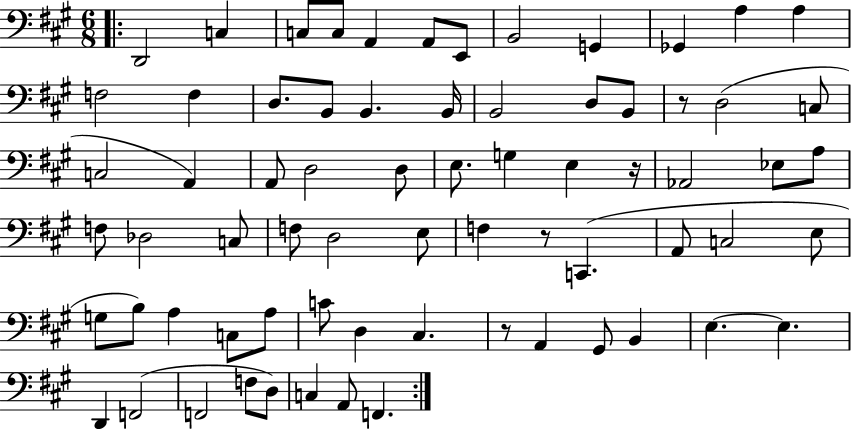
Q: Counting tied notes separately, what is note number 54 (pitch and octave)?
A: A2